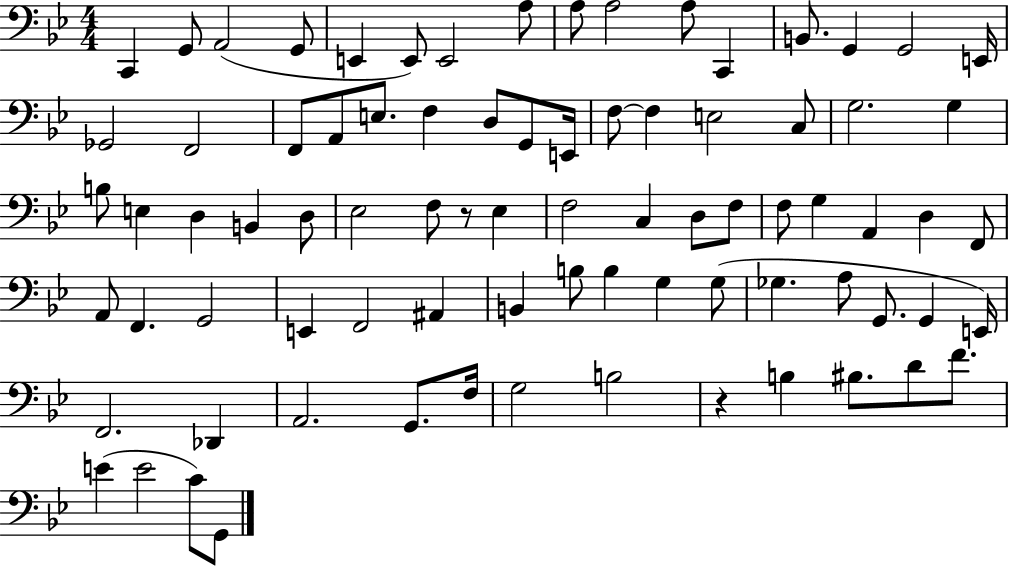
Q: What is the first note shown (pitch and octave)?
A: C2